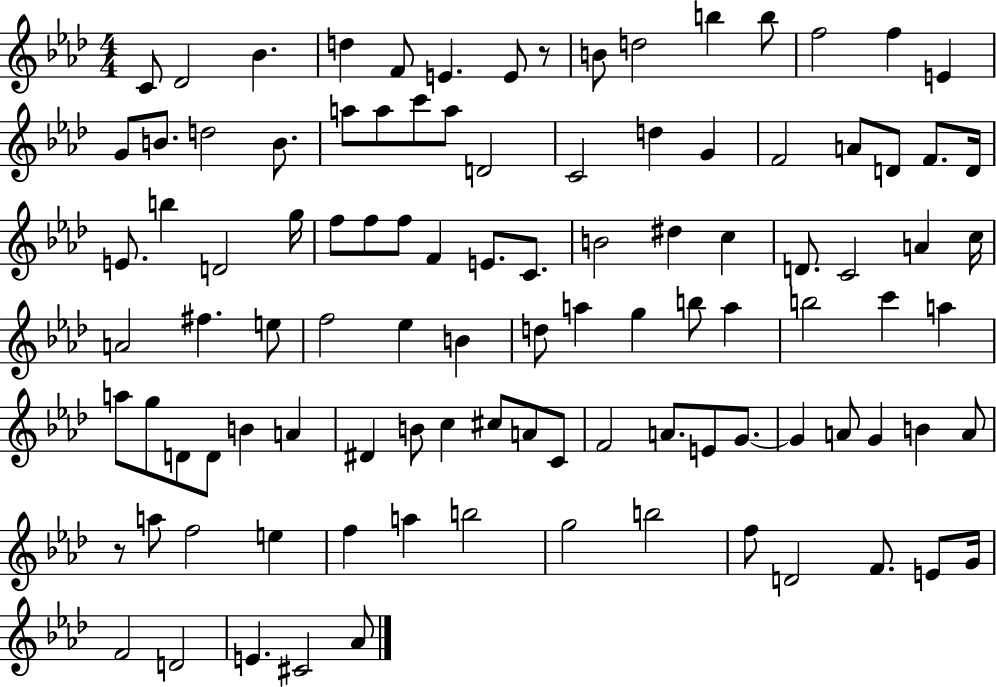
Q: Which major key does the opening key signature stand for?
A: Ab major